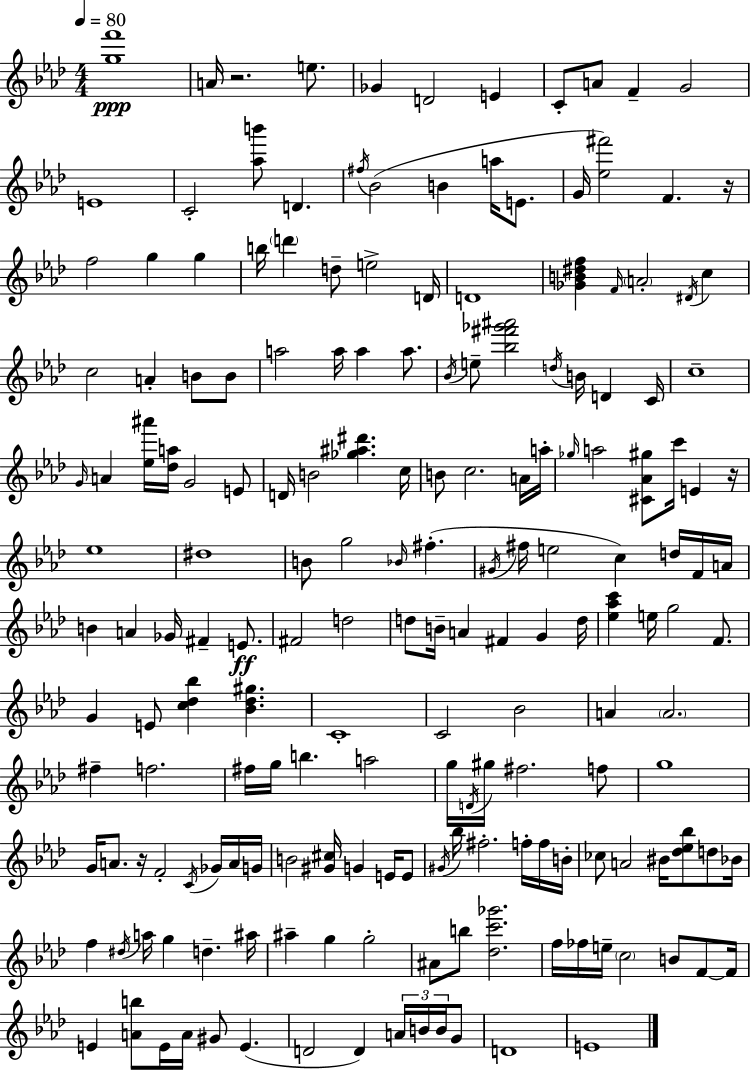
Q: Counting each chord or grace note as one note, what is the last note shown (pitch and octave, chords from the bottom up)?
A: E4